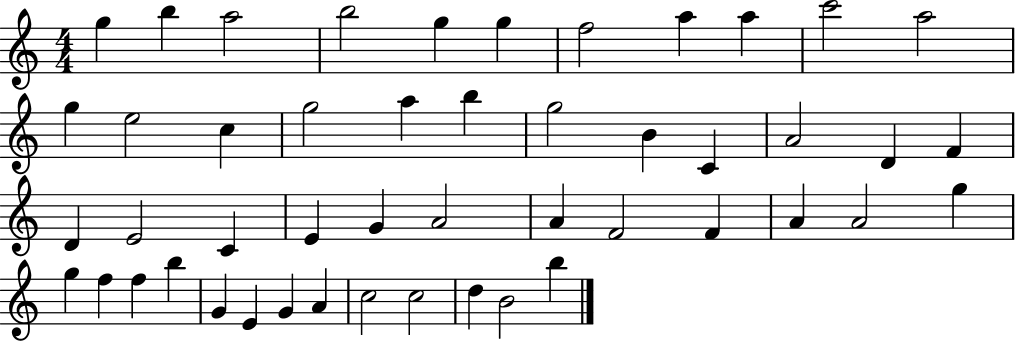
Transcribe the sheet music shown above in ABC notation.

X:1
T:
M:4/4
L:1/8
K:C
g2 b2 a4 | b4 g2 g2 | f4 a2 a2 | c'4 a4 |
g2 e4 c2 | g4 a2 b2 | g4 B2 C2 | A4 D2 F2 |
D2 E4 C2 | E2 G2 A4 | A2 F4 F2 | A2 A4 g2 |
g2 f2 f2 b2 | G2 E2 G2 A2 | c4 c4 | d2 B4 b2 |]